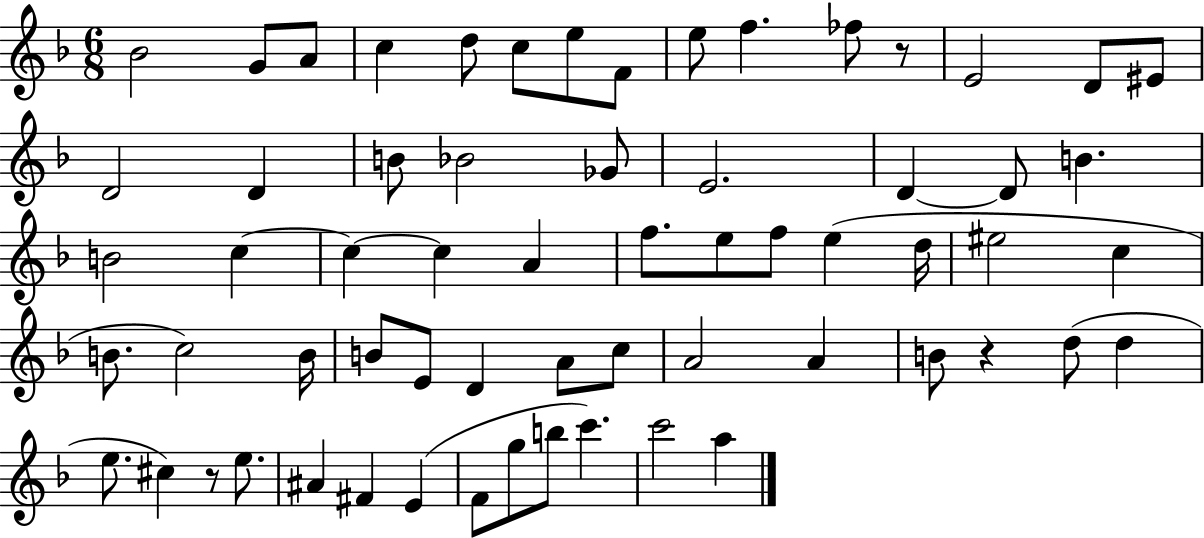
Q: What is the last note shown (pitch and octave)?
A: A5